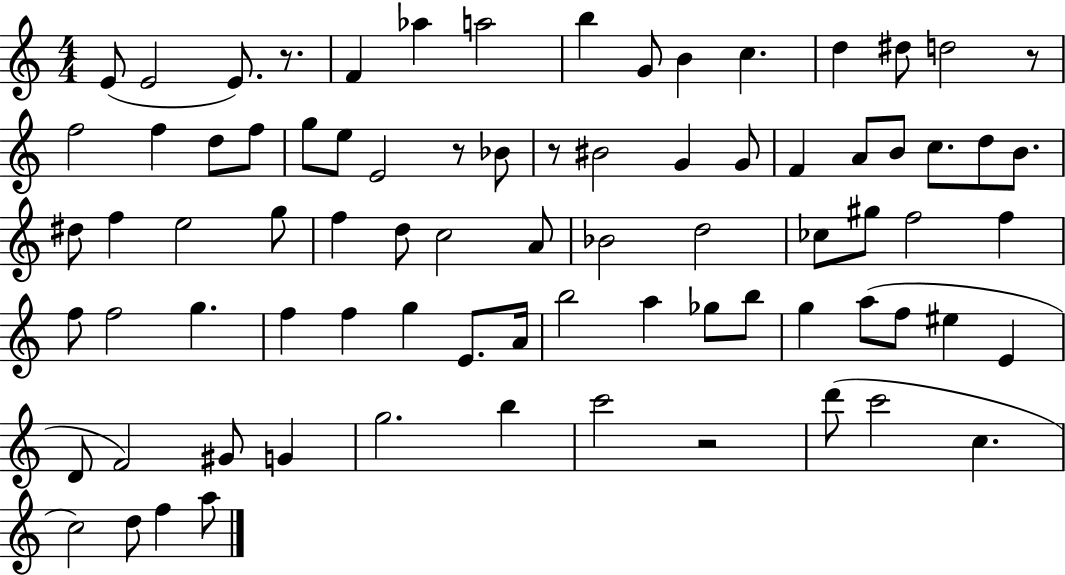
E4/e E4/h E4/e. R/e. F4/q Ab5/q A5/h B5/q G4/e B4/q C5/q. D5/q D#5/e D5/h R/e F5/h F5/q D5/e F5/e G5/e E5/e E4/h R/e Bb4/e R/e B#4/h G4/q G4/e F4/q A4/e B4/e C5/e. D5/e B4/e. D#5/e F5/q E5/h G5/e F5/q D5/e C5/h A4/e Bb4/h D5/h Cb5/e G#5/e F5/h F5/q F5/e F5/h G5/q. F5/q F5/q G5/q E4/e. A4/s B5/h A5/q Gb5/e B5/e G5/q A5/e F5/e E#5/q E4/q D4/e F4/h G#4/e G4/q G5/h. B5/q C6/h R/h D6/e C6/h C5/q. C5/h D5/e F5/q A5/e